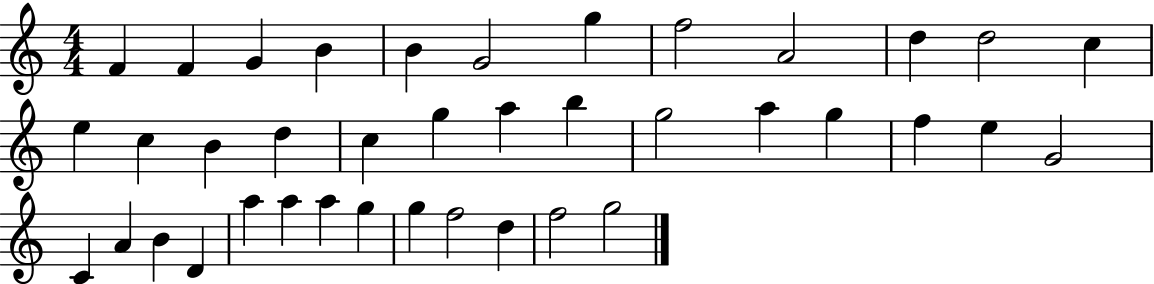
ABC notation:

X:1
T:
M:4/4
L:1/8
K:C
F2 F2 G2 B2 | B2 G4 g2 | f4 A4 | d2 d4 c2 |
e2 c2 B2 d2 | c2 g2 a2 b2 | g4 a2 g2 | f2 e2 G4 |
C2 A2 B2 D2 | a2 a2 a2 g2 | g2 f4 d2 | f4 g4 |]